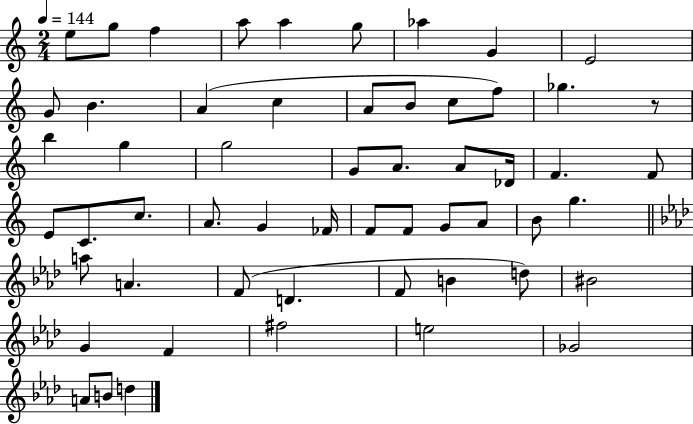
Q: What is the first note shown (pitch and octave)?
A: E5